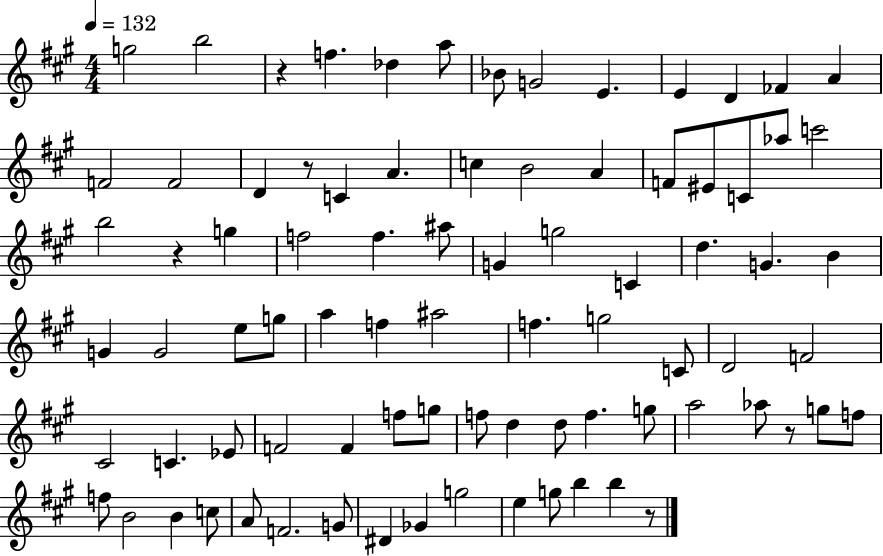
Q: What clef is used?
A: treble